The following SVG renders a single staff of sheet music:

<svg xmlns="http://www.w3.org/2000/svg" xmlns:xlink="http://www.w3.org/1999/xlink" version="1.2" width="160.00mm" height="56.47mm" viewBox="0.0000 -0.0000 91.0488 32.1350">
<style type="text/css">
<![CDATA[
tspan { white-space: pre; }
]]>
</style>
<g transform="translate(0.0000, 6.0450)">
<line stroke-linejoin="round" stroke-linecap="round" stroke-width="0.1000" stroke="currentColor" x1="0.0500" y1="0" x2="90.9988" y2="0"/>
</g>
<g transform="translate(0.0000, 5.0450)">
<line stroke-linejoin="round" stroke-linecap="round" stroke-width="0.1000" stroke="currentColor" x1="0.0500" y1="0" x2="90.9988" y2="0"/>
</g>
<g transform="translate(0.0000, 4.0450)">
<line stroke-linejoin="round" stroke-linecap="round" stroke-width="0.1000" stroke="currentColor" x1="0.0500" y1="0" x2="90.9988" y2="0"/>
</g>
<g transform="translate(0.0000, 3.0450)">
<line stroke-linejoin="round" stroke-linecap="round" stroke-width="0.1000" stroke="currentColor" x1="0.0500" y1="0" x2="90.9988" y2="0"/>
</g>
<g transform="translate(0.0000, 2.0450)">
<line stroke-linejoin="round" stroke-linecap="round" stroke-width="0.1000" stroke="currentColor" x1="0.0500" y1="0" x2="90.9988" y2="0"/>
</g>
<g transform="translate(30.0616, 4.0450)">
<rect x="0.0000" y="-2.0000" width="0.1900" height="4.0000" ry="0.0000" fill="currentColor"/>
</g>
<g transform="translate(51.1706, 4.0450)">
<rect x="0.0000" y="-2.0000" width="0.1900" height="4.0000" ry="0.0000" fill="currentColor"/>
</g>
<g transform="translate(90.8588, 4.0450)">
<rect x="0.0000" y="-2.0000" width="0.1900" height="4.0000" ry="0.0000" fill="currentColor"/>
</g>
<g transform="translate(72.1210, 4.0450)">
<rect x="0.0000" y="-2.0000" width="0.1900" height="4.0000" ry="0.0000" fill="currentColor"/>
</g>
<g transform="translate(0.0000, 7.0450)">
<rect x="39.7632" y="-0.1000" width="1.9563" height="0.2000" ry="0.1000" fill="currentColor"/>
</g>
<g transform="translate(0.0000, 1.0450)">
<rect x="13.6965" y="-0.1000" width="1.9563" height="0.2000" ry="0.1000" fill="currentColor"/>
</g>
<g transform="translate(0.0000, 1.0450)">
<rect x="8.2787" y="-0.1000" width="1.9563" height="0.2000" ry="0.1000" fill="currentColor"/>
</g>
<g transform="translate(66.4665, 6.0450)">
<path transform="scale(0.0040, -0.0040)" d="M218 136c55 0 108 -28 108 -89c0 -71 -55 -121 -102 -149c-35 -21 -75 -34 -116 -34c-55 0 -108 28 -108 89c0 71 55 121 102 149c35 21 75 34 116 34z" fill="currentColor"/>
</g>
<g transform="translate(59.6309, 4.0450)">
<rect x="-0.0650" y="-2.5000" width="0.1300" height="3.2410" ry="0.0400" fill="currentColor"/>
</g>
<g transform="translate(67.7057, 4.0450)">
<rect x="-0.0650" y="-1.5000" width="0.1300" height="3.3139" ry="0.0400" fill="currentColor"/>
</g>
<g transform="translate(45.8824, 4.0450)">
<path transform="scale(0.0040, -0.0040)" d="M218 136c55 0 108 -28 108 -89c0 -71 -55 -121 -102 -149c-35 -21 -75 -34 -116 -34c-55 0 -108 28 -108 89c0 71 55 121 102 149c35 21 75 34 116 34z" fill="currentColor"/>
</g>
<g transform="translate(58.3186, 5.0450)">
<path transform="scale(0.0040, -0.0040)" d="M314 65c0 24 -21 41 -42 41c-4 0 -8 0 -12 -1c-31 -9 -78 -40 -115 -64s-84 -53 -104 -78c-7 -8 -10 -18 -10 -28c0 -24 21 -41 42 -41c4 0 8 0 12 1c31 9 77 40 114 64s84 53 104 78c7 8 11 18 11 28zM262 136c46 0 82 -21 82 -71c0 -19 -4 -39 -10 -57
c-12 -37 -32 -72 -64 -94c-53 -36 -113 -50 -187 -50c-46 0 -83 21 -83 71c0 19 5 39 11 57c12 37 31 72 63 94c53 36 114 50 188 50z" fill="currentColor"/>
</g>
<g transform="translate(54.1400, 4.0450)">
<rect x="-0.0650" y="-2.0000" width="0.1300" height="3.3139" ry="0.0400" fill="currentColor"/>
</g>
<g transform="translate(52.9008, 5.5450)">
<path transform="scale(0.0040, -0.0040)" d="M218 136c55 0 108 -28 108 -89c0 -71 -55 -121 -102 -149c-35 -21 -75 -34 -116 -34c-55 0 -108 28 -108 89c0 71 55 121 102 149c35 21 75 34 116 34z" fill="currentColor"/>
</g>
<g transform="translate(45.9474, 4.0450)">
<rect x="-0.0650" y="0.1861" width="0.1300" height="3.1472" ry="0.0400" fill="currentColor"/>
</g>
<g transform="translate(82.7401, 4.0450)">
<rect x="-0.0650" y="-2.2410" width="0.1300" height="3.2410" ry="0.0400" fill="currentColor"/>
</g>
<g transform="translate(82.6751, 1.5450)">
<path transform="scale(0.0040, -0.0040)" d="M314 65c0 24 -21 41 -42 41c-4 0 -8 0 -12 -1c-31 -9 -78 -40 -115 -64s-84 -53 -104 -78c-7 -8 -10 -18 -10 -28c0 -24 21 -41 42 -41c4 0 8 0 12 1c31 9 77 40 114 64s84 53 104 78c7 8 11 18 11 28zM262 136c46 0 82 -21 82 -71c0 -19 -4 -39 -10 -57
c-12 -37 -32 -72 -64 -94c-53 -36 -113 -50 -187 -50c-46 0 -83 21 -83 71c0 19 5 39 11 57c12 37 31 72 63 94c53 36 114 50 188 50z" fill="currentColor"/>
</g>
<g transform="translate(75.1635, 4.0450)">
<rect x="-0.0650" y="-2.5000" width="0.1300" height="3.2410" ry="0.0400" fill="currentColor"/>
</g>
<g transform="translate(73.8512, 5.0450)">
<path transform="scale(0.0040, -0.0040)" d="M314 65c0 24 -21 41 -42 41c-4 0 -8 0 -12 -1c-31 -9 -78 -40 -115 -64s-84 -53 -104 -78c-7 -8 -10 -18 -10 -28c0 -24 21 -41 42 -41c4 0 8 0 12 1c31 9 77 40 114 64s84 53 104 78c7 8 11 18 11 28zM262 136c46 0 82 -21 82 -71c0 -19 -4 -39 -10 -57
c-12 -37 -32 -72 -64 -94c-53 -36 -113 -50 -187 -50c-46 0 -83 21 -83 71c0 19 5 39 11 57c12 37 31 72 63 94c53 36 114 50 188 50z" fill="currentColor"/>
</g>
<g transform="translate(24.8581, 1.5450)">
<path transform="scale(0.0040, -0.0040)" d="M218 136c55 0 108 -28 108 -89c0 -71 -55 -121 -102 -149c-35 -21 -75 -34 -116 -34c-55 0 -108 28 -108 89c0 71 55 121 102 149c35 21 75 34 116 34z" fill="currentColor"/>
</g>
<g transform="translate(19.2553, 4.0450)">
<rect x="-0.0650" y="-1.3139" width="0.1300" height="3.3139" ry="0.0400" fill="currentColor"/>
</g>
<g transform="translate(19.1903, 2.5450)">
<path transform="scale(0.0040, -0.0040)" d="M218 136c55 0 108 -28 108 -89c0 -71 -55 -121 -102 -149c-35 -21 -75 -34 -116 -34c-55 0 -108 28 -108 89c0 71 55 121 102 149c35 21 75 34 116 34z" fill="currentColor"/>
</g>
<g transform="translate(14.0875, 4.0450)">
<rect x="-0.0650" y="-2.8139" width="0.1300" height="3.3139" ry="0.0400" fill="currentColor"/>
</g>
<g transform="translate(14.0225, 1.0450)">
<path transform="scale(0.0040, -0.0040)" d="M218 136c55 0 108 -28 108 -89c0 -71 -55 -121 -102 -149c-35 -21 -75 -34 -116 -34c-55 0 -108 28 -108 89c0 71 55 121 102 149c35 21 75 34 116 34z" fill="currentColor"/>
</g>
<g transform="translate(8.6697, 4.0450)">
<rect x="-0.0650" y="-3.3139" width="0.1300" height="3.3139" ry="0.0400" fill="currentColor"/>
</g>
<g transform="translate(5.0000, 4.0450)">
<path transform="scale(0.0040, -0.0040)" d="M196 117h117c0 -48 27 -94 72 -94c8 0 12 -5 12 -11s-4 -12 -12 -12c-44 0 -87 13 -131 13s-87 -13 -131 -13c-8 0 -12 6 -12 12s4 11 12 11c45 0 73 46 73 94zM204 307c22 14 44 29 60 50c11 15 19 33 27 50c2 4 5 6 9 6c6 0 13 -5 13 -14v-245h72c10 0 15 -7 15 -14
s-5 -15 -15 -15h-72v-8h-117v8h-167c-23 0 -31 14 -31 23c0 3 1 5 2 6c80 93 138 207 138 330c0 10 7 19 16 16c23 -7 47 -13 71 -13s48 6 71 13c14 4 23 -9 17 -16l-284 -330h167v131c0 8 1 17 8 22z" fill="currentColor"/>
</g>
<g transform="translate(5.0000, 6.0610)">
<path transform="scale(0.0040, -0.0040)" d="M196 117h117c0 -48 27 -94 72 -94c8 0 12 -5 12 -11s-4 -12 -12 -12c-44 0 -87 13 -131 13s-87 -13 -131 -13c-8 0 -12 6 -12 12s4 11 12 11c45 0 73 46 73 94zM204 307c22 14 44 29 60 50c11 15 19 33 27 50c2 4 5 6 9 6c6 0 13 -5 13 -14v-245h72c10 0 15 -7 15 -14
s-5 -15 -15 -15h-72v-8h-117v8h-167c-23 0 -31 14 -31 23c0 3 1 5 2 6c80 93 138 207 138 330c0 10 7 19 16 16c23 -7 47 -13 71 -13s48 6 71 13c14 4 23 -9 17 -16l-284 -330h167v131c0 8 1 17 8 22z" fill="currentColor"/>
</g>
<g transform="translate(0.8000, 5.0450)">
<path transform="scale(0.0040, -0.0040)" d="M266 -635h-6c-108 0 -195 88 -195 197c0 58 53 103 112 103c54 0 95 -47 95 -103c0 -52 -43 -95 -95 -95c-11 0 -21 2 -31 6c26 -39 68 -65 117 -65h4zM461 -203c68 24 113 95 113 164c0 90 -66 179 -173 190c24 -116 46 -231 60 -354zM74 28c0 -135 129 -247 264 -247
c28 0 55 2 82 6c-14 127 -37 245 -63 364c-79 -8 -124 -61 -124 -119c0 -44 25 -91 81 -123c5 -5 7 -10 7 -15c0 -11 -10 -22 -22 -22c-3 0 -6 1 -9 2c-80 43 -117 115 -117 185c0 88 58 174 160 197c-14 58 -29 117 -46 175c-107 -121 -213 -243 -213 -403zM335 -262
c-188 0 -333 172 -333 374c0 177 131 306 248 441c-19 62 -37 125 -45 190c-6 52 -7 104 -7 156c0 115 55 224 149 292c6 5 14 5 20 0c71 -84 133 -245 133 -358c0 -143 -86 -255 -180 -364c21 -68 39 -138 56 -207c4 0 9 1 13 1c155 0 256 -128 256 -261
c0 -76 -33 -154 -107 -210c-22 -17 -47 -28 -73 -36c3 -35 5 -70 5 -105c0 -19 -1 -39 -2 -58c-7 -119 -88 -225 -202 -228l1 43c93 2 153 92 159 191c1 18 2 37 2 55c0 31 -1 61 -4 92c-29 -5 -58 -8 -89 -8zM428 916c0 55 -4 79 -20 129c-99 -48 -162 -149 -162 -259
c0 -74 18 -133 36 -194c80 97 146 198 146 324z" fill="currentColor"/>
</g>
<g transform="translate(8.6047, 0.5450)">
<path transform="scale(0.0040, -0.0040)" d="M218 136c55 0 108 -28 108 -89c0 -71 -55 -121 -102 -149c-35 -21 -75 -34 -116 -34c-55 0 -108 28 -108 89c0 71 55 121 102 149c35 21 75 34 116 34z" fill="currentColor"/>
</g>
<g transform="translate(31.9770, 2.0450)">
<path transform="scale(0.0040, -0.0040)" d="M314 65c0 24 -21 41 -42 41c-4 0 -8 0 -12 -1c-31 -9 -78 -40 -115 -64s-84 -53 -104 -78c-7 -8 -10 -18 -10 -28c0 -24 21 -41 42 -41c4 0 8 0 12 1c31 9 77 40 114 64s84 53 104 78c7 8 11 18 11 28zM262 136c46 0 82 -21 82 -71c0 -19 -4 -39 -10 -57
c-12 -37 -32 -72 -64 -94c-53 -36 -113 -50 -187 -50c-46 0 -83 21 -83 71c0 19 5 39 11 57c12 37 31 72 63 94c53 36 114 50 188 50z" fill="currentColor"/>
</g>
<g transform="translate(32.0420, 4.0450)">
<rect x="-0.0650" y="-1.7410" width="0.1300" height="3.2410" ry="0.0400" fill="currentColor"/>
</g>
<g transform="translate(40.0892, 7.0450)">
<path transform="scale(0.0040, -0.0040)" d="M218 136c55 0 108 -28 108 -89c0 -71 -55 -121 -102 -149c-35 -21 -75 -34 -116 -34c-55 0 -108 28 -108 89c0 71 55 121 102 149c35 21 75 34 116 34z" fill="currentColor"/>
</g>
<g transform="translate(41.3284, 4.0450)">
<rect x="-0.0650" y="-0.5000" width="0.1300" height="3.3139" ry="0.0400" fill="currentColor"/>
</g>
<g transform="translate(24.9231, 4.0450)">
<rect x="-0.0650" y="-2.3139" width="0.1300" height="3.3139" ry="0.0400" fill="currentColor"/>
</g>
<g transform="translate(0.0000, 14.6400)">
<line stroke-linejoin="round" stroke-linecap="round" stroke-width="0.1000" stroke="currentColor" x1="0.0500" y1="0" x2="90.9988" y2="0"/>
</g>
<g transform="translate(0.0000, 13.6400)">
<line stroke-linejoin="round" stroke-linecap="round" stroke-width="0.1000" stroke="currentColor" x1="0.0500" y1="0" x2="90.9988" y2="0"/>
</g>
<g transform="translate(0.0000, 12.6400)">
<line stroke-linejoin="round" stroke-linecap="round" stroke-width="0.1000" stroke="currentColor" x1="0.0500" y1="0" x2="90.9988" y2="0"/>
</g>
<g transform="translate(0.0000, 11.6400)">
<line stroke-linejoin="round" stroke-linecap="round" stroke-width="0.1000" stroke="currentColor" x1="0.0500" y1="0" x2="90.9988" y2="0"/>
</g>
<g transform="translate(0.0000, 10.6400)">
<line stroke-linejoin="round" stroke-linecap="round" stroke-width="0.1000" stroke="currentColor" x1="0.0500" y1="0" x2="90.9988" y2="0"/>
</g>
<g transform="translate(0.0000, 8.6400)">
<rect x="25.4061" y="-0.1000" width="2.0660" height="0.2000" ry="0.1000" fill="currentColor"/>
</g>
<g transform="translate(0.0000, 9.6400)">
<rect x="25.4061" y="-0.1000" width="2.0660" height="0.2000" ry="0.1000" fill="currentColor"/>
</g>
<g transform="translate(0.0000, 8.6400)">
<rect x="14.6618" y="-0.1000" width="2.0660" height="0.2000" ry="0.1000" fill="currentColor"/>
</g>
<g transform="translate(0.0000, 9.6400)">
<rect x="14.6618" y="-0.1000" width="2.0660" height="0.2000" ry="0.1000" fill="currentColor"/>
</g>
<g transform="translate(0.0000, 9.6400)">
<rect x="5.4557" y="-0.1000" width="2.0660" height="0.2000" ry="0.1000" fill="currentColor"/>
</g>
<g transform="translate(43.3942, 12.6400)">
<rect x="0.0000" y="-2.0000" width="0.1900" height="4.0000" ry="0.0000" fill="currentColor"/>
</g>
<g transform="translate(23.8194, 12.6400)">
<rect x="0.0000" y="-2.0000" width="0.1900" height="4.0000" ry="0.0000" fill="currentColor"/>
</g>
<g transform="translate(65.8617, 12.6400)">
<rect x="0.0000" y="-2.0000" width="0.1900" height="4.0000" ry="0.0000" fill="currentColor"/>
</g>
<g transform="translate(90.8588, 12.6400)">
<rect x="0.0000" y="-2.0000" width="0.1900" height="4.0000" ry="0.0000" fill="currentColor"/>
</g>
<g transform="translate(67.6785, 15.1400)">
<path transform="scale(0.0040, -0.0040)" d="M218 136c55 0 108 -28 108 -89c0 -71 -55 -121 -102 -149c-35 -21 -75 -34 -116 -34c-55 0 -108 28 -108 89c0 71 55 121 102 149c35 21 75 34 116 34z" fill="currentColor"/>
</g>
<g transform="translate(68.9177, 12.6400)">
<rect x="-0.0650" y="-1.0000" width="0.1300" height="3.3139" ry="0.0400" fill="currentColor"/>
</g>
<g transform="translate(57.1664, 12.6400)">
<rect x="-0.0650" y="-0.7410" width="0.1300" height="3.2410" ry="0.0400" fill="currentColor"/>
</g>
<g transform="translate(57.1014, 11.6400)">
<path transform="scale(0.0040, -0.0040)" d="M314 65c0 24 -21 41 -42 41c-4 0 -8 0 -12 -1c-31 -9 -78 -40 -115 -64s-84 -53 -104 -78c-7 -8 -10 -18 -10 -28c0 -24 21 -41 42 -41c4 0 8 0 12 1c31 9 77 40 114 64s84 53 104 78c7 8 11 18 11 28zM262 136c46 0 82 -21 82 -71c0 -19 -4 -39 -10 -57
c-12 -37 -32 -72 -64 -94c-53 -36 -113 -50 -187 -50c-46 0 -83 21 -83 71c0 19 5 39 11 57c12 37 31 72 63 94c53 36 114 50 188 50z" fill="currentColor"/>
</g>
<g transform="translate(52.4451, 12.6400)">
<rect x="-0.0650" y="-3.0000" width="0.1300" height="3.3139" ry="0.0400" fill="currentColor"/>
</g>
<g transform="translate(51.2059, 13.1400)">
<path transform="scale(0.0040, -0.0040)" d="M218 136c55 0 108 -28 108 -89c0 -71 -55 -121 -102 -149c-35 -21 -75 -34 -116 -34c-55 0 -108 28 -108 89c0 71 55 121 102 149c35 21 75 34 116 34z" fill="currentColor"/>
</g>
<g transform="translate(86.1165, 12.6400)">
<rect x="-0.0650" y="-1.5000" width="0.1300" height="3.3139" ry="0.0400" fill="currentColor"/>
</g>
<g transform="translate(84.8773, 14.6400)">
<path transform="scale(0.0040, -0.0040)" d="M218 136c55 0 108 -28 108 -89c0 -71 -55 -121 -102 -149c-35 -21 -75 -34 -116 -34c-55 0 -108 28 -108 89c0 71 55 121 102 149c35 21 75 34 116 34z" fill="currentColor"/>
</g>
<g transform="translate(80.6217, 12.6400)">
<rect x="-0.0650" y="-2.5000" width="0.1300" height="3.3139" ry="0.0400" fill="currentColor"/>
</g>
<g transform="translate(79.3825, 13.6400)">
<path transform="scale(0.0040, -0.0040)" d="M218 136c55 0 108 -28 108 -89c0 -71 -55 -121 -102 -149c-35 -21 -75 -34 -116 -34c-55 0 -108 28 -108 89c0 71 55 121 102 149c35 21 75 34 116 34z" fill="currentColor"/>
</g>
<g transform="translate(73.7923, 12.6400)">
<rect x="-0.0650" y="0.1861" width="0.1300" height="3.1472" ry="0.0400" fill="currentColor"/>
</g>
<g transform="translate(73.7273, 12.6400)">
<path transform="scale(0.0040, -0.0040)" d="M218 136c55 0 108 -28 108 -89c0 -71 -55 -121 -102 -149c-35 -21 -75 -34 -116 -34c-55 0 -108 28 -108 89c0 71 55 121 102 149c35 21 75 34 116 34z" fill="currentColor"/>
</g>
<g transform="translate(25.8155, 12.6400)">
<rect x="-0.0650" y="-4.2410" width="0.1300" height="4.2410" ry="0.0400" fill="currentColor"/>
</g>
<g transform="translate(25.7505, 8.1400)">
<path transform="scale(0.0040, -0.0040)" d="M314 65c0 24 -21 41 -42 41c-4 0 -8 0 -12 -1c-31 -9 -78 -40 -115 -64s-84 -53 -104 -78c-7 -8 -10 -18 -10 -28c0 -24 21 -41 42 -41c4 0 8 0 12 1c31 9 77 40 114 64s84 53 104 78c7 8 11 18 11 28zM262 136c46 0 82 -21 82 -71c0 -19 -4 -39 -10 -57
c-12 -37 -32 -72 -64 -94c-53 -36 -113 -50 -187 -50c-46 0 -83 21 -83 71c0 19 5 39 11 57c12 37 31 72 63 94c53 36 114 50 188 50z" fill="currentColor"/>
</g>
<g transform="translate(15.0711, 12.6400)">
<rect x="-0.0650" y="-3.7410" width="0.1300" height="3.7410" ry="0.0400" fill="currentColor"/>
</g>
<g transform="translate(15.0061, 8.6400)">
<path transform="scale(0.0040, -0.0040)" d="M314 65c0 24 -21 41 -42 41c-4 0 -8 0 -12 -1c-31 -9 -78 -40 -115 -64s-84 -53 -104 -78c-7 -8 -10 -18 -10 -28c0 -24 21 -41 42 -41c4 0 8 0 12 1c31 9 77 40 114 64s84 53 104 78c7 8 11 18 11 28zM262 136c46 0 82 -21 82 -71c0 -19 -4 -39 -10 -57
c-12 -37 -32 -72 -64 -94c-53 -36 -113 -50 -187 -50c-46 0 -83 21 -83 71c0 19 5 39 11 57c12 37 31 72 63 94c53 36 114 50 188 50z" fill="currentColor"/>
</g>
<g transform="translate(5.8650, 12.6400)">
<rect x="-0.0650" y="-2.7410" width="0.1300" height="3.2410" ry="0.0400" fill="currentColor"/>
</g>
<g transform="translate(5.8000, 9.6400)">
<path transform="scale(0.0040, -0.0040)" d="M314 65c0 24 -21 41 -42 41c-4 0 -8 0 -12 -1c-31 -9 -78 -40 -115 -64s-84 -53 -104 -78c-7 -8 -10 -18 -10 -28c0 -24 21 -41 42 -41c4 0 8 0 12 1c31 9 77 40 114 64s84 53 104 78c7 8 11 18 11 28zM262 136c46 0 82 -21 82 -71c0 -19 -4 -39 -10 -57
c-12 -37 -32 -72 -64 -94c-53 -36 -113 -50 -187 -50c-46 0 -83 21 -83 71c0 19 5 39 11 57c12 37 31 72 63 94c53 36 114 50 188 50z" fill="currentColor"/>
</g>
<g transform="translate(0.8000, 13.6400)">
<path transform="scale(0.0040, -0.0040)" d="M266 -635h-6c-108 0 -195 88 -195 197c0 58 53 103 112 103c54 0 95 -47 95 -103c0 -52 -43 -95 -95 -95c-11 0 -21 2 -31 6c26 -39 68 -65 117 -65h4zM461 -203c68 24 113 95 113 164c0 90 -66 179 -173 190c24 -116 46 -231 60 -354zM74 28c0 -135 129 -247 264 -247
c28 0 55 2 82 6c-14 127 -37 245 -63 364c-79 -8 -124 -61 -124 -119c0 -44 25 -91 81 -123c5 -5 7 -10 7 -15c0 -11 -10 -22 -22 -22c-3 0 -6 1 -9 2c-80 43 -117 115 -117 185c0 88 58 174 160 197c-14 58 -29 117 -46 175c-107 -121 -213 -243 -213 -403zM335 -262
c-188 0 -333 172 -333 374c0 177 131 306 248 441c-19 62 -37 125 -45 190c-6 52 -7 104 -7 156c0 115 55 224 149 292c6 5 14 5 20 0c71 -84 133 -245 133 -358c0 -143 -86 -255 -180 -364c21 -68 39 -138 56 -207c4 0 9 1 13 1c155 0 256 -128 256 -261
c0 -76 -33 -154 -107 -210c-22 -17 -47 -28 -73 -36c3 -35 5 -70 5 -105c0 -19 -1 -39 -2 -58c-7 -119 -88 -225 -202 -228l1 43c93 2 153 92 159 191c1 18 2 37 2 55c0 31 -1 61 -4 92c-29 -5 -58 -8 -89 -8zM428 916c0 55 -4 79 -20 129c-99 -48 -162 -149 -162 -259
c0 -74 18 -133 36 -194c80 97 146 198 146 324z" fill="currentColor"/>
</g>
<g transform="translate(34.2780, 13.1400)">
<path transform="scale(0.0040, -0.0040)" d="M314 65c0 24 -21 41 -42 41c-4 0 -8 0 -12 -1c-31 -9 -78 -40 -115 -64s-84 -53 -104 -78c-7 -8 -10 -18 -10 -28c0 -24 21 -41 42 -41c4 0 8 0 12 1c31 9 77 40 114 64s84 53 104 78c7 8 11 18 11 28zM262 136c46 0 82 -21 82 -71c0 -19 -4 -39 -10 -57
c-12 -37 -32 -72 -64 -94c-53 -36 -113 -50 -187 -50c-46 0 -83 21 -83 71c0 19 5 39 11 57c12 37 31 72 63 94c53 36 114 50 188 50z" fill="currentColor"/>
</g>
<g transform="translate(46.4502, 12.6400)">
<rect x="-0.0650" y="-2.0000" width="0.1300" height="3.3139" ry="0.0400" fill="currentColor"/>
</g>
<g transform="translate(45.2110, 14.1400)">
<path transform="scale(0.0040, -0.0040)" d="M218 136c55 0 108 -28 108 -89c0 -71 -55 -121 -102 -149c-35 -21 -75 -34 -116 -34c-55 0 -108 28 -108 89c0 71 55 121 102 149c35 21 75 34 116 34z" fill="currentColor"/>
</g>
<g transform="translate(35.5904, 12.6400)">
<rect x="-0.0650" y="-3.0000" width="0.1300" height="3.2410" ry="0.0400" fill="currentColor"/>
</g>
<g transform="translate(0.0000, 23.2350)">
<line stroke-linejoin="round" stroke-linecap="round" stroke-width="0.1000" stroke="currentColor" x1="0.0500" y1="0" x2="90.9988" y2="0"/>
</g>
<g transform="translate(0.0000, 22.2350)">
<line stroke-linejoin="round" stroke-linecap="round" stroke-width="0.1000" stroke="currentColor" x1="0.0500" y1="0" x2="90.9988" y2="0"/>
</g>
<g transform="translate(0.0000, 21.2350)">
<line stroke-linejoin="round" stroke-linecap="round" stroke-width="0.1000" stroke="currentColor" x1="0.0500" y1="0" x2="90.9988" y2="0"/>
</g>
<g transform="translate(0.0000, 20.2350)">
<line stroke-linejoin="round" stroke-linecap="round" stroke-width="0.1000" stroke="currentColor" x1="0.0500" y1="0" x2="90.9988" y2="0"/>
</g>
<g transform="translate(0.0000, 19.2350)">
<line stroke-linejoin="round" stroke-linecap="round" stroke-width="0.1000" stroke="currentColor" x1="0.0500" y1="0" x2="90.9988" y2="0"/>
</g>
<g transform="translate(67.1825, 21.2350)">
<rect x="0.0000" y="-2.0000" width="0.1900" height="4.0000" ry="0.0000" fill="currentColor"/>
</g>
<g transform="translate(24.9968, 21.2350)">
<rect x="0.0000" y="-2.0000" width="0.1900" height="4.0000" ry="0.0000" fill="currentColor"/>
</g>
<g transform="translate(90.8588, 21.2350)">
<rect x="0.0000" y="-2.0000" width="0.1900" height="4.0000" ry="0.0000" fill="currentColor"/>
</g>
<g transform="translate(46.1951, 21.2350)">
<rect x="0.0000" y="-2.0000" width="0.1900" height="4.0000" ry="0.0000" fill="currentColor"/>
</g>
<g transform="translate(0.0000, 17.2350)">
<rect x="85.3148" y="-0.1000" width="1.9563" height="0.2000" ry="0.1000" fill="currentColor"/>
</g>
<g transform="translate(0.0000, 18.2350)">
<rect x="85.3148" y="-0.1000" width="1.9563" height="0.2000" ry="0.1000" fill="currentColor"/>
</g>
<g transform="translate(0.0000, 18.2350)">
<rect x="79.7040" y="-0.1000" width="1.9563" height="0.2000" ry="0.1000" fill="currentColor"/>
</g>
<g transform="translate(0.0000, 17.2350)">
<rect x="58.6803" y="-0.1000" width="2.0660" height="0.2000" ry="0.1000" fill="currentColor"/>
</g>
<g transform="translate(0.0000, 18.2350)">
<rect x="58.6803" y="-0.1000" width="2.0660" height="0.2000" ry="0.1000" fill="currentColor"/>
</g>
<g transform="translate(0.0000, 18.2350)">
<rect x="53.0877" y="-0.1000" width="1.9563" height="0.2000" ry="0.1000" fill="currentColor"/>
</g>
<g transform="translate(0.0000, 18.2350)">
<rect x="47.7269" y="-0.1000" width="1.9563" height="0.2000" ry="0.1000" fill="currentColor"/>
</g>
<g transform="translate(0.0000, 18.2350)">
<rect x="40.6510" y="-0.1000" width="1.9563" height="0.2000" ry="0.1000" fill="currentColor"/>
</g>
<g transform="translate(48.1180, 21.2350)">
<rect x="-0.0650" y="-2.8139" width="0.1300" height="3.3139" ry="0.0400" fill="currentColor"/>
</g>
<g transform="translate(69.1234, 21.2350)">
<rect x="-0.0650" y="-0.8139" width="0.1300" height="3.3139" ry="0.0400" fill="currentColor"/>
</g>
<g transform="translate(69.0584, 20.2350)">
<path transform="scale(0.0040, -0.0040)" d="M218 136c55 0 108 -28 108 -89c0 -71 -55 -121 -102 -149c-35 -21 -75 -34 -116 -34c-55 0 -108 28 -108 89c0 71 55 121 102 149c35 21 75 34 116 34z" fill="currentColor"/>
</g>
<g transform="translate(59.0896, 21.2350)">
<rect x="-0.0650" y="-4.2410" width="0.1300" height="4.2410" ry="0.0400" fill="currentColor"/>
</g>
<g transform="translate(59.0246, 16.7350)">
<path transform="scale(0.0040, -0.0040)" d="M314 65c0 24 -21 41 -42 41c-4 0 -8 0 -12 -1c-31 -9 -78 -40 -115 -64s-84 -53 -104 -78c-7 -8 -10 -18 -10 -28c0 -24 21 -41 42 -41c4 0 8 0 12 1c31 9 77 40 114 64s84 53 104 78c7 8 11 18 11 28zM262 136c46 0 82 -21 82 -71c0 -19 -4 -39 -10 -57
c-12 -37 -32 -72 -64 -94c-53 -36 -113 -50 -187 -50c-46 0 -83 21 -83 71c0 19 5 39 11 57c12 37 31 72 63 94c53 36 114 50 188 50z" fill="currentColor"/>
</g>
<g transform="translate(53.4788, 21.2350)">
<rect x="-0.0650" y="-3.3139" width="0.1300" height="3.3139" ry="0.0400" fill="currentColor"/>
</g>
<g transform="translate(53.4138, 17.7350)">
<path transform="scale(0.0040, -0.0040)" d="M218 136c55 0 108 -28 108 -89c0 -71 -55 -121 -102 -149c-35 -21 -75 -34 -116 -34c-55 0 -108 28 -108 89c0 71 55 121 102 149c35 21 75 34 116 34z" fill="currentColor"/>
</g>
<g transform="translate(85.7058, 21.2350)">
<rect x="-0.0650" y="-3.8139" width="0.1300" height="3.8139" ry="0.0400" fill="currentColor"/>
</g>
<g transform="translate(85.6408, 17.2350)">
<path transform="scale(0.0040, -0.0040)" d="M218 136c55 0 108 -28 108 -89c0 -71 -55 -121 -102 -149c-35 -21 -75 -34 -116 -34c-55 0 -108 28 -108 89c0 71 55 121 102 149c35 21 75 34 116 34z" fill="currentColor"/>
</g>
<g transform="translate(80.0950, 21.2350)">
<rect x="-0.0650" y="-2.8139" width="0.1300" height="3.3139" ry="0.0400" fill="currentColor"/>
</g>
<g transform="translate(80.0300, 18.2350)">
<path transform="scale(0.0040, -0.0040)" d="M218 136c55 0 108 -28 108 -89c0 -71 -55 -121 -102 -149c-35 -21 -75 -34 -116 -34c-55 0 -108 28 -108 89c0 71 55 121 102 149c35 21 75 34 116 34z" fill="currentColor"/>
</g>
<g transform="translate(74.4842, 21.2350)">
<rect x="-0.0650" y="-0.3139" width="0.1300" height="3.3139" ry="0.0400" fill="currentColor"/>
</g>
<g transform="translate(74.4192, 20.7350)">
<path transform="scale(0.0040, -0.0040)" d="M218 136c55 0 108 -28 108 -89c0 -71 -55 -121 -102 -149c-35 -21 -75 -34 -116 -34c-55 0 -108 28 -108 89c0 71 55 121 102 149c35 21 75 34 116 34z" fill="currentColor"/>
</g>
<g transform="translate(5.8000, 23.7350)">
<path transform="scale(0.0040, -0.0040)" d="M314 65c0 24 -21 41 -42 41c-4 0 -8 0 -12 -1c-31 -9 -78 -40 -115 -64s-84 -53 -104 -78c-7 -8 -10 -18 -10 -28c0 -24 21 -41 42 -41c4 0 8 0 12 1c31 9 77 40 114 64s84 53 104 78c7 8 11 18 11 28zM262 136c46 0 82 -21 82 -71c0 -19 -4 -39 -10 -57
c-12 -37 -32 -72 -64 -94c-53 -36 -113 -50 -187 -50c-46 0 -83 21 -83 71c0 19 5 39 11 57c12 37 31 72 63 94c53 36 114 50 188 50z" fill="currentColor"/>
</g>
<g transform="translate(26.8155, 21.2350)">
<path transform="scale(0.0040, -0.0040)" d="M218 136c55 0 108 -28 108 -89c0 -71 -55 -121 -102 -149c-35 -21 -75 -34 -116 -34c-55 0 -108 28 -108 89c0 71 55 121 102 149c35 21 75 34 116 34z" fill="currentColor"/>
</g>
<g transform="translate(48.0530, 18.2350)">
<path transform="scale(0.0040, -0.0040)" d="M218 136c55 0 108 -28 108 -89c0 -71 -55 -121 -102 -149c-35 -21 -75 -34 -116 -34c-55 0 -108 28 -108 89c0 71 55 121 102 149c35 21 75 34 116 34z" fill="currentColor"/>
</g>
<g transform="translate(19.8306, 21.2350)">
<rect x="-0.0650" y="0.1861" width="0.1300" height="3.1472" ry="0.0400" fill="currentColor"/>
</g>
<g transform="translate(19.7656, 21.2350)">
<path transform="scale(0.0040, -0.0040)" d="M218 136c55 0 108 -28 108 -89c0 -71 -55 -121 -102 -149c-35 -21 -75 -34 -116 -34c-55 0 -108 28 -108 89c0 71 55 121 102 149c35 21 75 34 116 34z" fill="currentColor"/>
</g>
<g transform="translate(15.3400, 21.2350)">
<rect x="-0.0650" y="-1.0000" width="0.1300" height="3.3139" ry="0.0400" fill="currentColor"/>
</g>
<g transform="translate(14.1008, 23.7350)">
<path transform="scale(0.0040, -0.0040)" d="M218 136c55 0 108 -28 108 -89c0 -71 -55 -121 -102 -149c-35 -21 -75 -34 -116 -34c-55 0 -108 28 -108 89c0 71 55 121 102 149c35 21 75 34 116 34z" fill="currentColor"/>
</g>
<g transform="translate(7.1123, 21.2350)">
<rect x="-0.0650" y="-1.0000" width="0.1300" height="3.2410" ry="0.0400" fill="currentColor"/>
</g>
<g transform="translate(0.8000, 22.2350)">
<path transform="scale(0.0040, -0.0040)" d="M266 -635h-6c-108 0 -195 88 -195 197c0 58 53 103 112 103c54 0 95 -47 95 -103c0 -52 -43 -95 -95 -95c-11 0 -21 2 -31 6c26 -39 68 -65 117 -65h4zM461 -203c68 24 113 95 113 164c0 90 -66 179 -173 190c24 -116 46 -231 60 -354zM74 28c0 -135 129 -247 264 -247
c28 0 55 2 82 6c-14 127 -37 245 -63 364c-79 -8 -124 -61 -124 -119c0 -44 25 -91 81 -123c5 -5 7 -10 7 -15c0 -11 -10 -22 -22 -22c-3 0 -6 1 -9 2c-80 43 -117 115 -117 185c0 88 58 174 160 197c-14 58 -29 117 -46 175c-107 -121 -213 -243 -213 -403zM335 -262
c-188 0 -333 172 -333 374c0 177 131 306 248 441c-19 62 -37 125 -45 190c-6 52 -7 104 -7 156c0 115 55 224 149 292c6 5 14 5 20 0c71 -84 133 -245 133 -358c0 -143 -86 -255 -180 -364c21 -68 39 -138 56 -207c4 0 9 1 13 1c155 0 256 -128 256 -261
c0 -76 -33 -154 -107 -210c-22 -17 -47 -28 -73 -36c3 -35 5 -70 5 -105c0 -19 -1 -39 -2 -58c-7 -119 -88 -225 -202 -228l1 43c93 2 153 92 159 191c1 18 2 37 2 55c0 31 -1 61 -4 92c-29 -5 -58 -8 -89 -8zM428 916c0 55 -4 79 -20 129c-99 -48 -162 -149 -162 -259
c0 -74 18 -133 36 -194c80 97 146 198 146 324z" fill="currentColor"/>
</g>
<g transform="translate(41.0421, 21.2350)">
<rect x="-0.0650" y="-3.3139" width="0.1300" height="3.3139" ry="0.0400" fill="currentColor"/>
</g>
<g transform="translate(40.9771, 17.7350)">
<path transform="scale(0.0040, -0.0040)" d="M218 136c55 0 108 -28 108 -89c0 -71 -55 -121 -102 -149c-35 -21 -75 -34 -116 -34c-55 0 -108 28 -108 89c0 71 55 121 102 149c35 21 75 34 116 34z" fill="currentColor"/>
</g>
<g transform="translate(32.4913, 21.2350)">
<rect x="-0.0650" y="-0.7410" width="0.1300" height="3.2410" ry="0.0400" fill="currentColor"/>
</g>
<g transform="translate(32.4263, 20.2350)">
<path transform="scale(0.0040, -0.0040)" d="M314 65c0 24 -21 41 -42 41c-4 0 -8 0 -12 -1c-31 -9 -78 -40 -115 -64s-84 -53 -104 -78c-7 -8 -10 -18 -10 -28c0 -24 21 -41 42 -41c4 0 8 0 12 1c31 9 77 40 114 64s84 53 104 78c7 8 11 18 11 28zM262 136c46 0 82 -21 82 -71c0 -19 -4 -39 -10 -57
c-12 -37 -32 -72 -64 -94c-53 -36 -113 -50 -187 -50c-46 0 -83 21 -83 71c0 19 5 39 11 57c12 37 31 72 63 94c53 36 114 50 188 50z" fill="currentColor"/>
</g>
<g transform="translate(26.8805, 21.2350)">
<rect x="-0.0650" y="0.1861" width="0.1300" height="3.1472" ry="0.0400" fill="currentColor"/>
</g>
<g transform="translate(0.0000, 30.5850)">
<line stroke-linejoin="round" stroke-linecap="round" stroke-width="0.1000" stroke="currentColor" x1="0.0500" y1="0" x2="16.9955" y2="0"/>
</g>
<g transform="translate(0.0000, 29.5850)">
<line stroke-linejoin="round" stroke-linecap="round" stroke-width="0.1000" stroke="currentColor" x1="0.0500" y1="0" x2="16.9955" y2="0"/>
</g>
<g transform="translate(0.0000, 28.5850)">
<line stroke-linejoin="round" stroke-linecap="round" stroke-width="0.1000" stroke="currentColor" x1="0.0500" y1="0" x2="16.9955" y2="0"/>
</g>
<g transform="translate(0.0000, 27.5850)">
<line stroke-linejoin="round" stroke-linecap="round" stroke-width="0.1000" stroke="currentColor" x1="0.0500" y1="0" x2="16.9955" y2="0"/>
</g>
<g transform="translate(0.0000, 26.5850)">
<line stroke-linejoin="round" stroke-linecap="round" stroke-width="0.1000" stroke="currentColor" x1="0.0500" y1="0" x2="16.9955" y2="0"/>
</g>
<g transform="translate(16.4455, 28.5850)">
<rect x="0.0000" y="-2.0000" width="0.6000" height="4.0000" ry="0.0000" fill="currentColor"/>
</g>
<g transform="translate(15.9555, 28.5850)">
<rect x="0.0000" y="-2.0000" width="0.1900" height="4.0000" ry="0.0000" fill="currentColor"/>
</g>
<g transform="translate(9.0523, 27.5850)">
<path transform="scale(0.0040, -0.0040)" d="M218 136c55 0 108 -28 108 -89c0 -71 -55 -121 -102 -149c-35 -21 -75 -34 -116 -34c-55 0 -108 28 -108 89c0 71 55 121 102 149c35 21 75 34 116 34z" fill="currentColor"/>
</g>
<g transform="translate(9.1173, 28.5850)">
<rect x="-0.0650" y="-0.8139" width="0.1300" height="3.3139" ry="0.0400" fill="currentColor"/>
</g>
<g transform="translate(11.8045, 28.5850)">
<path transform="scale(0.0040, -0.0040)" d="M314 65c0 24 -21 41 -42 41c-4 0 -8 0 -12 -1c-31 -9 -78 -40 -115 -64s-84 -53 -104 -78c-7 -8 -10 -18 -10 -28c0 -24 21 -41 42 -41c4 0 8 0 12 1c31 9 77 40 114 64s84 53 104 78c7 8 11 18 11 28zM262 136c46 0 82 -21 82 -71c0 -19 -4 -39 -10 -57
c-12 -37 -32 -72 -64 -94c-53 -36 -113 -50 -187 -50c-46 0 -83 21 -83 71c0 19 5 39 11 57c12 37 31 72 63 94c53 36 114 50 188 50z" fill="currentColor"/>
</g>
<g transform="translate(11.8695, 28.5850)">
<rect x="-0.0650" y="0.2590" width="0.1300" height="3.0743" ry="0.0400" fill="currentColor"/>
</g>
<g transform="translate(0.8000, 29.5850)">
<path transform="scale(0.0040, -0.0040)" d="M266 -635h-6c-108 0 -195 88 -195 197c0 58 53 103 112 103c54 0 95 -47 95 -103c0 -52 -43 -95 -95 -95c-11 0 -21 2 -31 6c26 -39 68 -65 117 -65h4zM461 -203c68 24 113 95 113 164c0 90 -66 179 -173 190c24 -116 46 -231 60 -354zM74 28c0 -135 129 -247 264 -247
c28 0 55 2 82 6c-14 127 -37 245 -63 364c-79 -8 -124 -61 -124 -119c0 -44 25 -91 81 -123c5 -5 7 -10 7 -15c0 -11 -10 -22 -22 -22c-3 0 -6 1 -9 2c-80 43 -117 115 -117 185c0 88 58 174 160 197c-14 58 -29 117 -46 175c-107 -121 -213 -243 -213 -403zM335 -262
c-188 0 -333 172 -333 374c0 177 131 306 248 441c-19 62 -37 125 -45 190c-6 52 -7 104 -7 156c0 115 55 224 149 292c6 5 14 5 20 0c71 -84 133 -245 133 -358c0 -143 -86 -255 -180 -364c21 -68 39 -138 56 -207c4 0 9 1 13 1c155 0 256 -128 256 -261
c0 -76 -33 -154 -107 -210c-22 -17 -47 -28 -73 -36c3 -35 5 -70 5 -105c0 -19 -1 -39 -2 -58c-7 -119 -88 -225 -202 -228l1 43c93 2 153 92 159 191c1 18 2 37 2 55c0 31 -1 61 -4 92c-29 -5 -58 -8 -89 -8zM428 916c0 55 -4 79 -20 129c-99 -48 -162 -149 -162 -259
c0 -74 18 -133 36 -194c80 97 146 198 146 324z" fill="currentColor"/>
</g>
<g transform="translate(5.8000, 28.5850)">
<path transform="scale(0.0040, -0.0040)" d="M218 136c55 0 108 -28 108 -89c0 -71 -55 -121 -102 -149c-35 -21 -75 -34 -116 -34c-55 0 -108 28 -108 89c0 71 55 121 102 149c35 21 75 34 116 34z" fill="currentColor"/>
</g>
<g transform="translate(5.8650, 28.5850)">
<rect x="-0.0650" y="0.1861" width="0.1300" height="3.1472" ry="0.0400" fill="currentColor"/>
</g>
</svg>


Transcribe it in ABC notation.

X:1
T:
M:4/4
L:1/8
K:C
b2 a2 e2 g2 | f4 C2 B2 | F2 G4 E2 | G4 g4 |
a4 c'4 | d'4 A4 | F2 A2 d4 | D2 B2 G2 E2 |
D4 D2 B2 | B2 d4 b2 | a2 b2 d'4 | d2 c2 a2 c'2 |
B2 d2 B4 |]